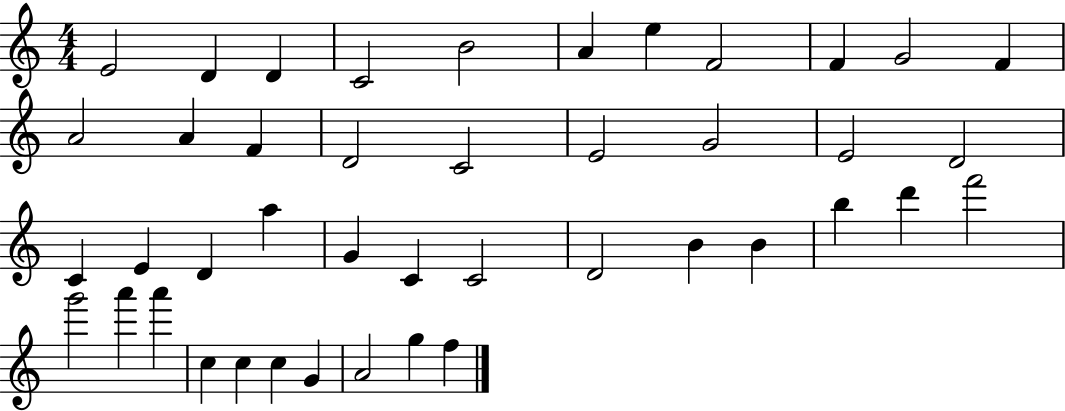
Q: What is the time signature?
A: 4/4